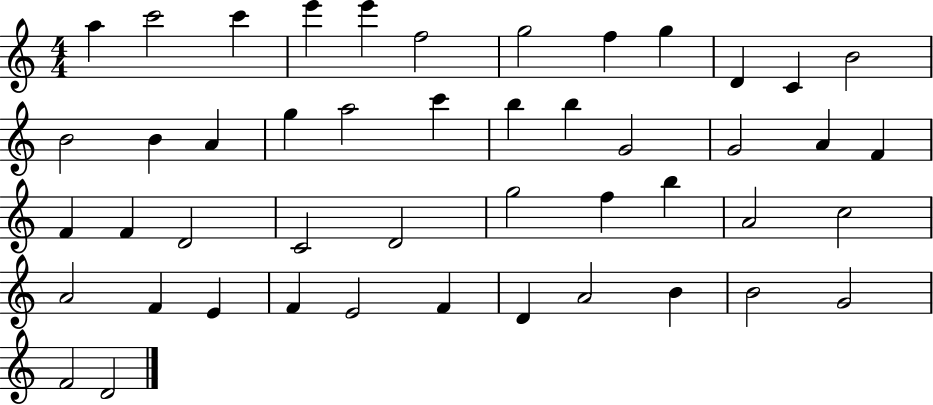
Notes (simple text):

A5/q C6/h C6/q E6/q E6/q F5/h G5/h F5/q G5/q D4/q C4/q B4/h B4/h B4/q A4/q G5/q A5/h C6/q B5/q B5/q G4/h G4/h A4/q F4/q F4/q F4/q D4/h C4/h D4/h G5/h F5/q B5/q A4/h C5/h A4/h F4/q E4/q F4/q E4/h F4/q D4/q A4/h B4/q B4/h G4/h F4/h D4/h